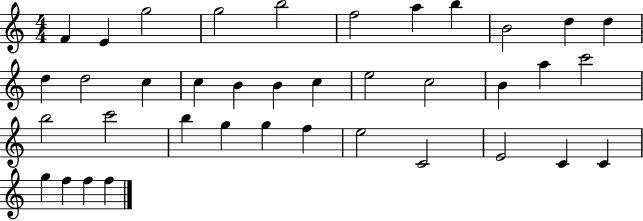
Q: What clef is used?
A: treble